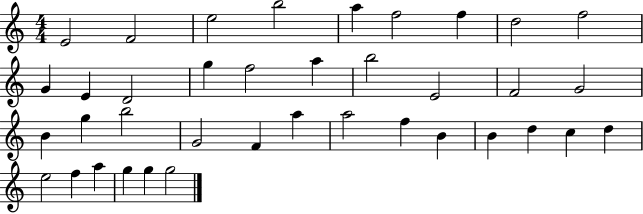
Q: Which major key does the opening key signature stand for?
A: C major